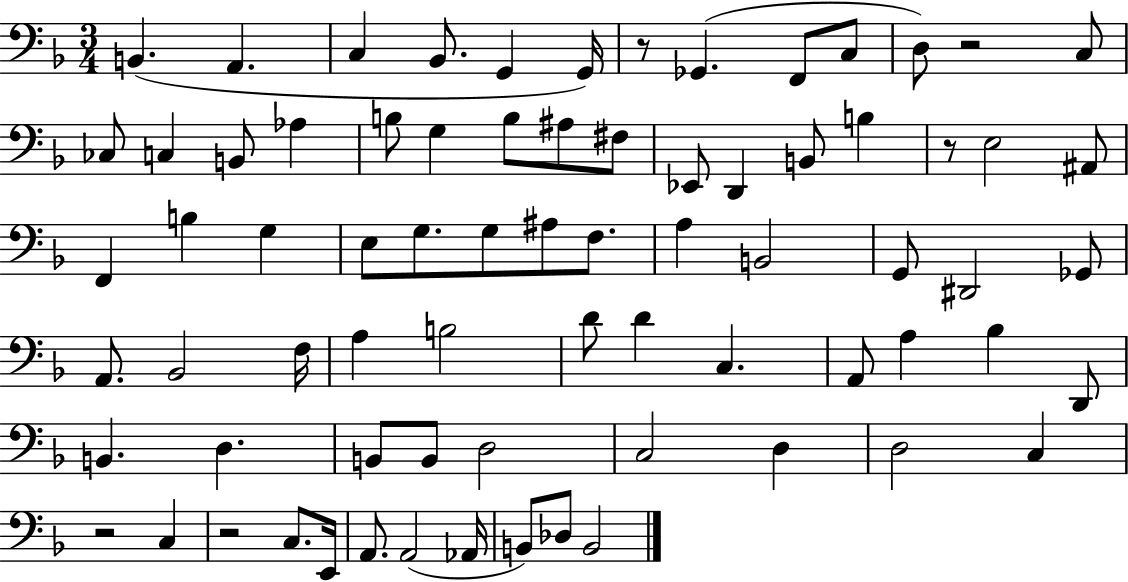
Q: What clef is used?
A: bass